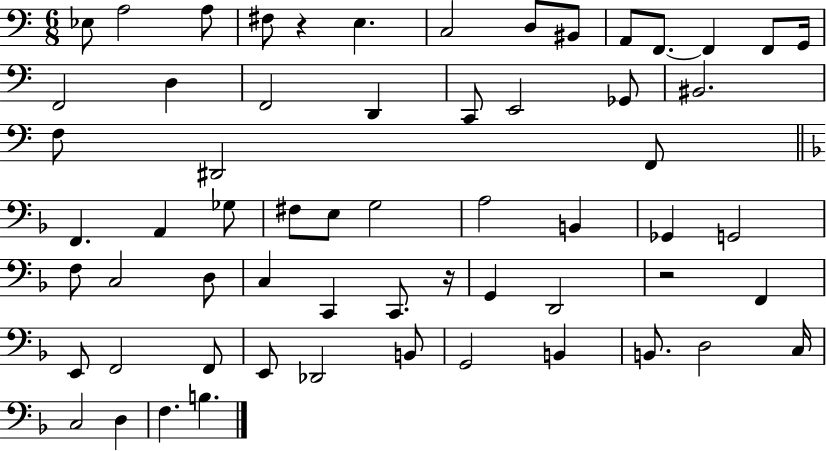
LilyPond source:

{
  \clef bass
  \numericTimeSignature
  \time 6/8
  \key c \major
  ees8 a2 a8 | fis8 r4 e4. | c2 d8 bis,8 | a,8 f,8.~ f,4 f,8 g,16 | \break f,2 d4 | f,2 d,4 | c,8 e,2 ges,8 | bis,2. | \break f8 dis,2 f,8 | \bar "||" \break \key f \major f,4. a,4 ges8 | fis8 e8 g2 | a2 b,4 | ges,4 g,2 | \break f8 c2 d8 | c4 c,4 c,8. r16 | g,4 d,2 | r2 f,4 | \break e,8 f,2 f,8 | e,8 des,2 b,8 | g,2 b,4 | b,8. d2 c16 | \break c2 d4 | f4. b4. | \bar "|."
}